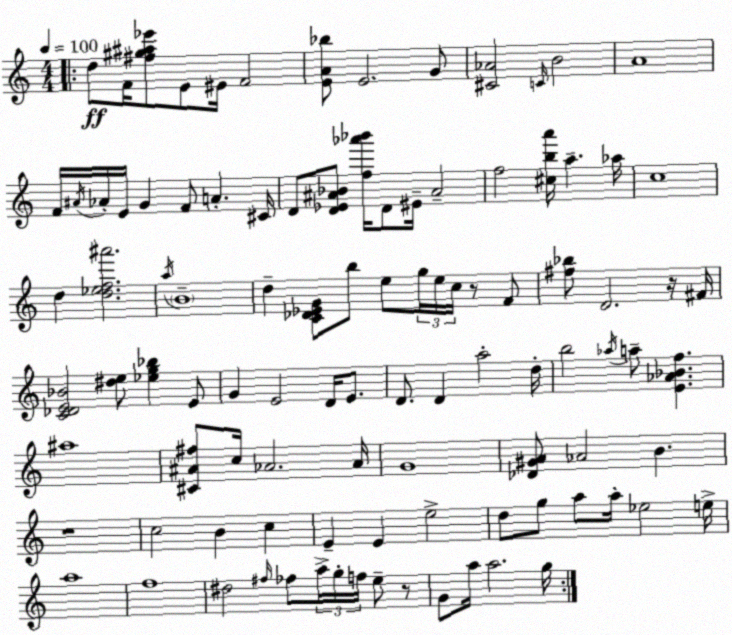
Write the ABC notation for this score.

X:1
T:
M:4/4
L:1/8
Q:1/4=100
K:C
|: !ff!d F/2 [^f^g^a_e'] =E ^E/2 =F4 | [EA_b] E6 G | [^C_A]4 {=C/2} B4 | A8 |
F/2 {/^A/2} ._A/2 E/2 G2 F .=A3 ^C/2 | D [D_E^A_B] [f_a'_b']/2 D !tenuto!^E/2 !tenuto!^A4 | f4 [^cba']/2 !tenuto!a3 _a/2 | c8 |
d2 [d_ef^a']6 | {/a/2} !tenuto!B8 | !tenuto!d2 [C_D_EG] b =e (3g/2 =e/2 c/2 z F | [^f_b] D6 z/2 ^F/2 |
[C_DE_B]4 [^de] [_eg_b]2 =E | G2 E4 D/2 E3/2 | D3/2 D2 .a4 .d/2 | b4 {/_a/2} !tenuto!=a [E_A_Bf]3 |
^a8 | [^C^A^f] =c/2 _A6 _A/2 | G8 | [_D^GA] _A4 B3 |
z8 | c4 B2 c2 | !tenuto!E2 E2 !accent!e4 | d g a .a/2 _e4 !accent!=e/2 |
a8 | f8 | ^d4 {^f/2} _f (3!accent!a/2 .g/2 =f/2 !tenuto!e z | G a/2 a6 g/2 :|